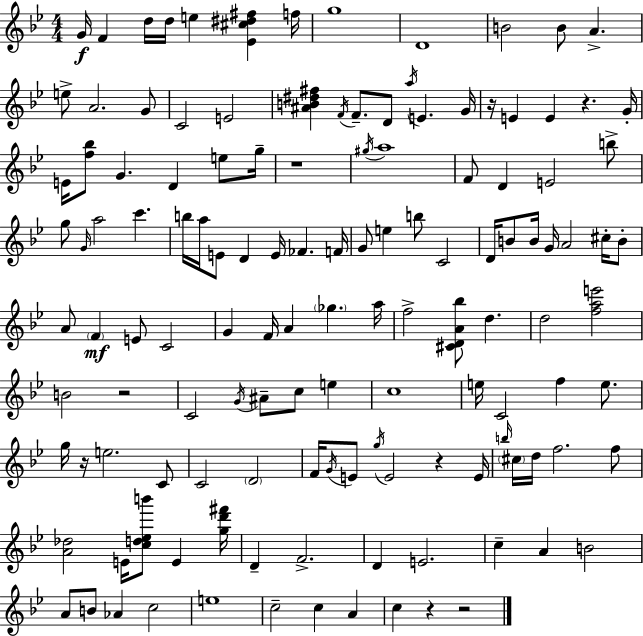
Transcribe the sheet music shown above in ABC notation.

X:1
T:
M:4/4
L:1/8
K:Gm
!f!G/2 F2 d/2 d/2 =e2 [_E^c^d^f]2 =f/2 | g8 | D8 | =B4 =B !accent!A3 |
!accent!=e A6 G | C4 =E4 | [^A=B^d^f]2 {/=F/2} !tenuto!=F3/2 =D {/=a/2} =E3 G/2 | z/2 =E2 =E2 z3 .G/2 |
=E/2 [fb] G3 D2 =e !tenuto!g/2 | z8 | {/^g/2} a8 | F D2 =E4 !accent!=b |
g {G/2} a4 c'3 | =b/2 a/2 =E D2 =E/2 _F3 =F/2 | G =e2 =b C4 | D/2 =B =B/2 G/2 A4 .^c/2 .=B |
A !mf!F2 =E C4 | G2 F/2 A2 _g3 a/2 | !accent!f4 [^CDAb] d3 | d4 [fa=e']4 |
=B4 z4 | C4 {/G/2} !tenuto!^A c =e2 | c8 | =e/2 C4 f2 =e3/2 |
g/2 z/2 =e6 C | C4 D4 | F/2 {/G/2} =E {/g/2} =E4 z2 =E/2 | {=b/2} ^c/2 d/2 f6 f |
[A_d]4 =E/2 [c=d_e=b'] =E2 [g=d'^f']/2 | !tenuto!D2 !accent!F6 | D2 =E6 | !tenuto!c2 A2 =B4 |
A =B _A2 c4 | =e8 | !tenuto!c4 c2 A2 | c2 z2 z4 |]